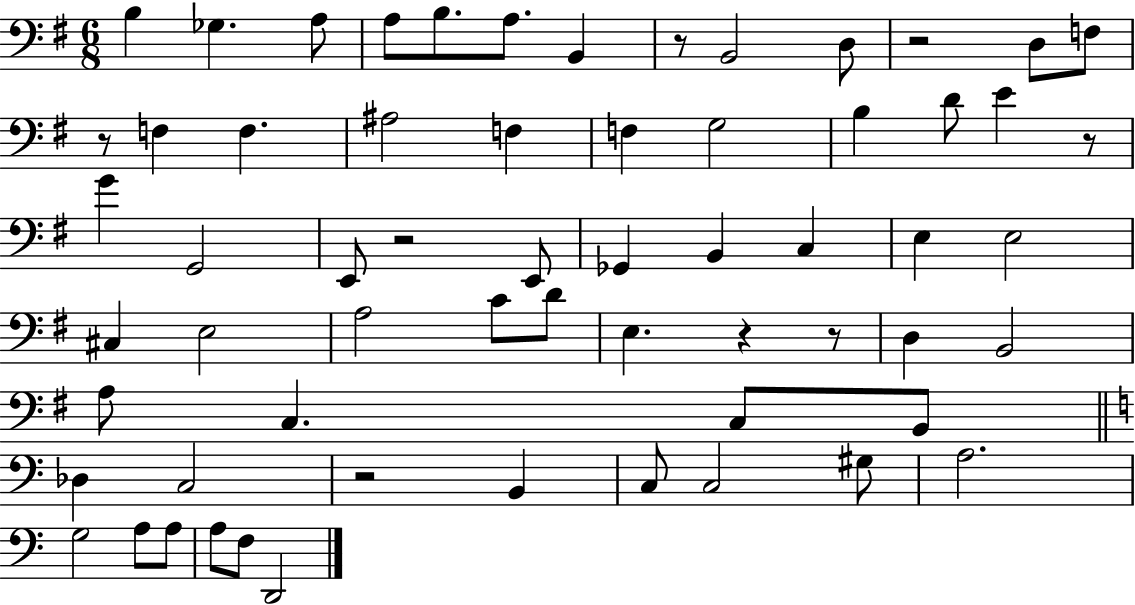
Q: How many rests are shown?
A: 8